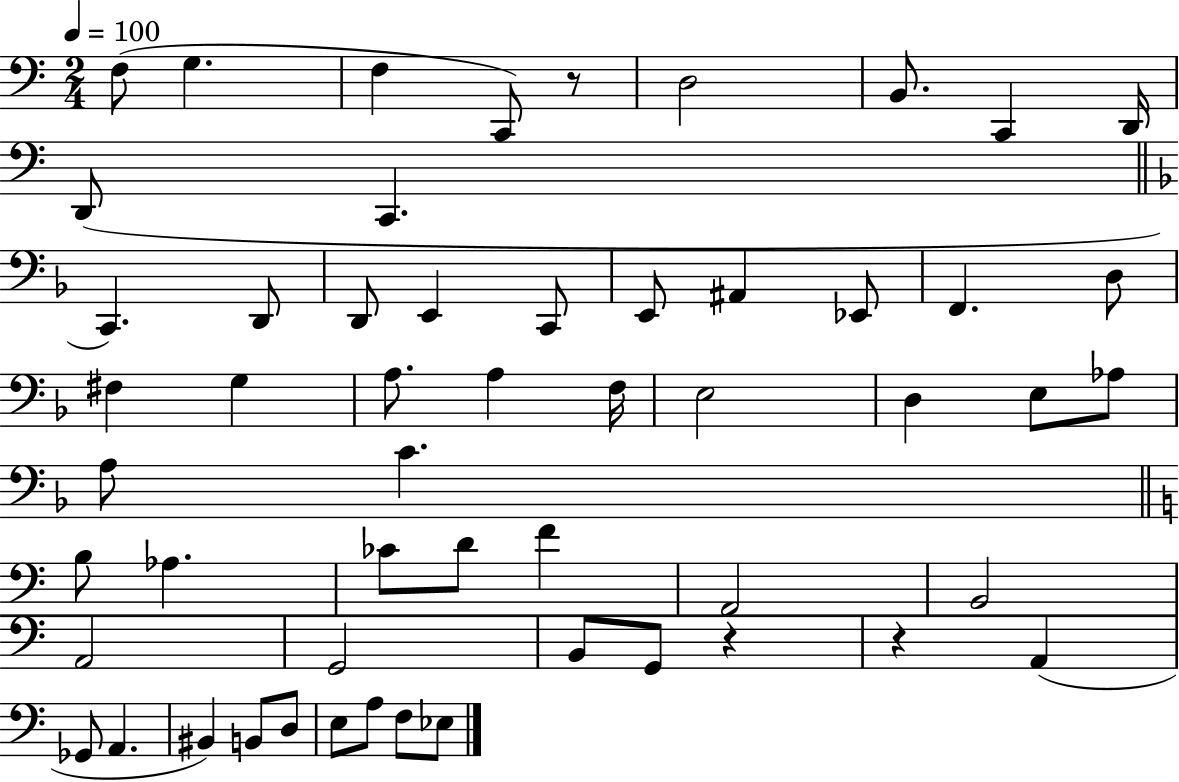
X:1
T:
M:2/4
L:1/8
Q:1/4=100
K:C clef=bass
(F, G,3 | F,2 C,,) z | D,4 | B,,3/2 C,,2 D,,/2 |
(D,, C,,3 ||
K:F clef=bass
C,,3) D,, | D,, E,,2 C,, | E,, ^A,,2 _E,, | F,,3 D, |
^F,2 G,2 | A,3/2 A,2 F,/2 | E,4 | D,2 E, _A, |
A, C3 ||
K:C clef=bass
B, _A,3 | _C D F2 | A,,4 | B,,4 |
A,,4 | G,,4 | B,, G,, z2 | z2 (A,,2 |
_G,, A,,3 | ^B,,2) =B,, D, | E, A, F, _E, |]